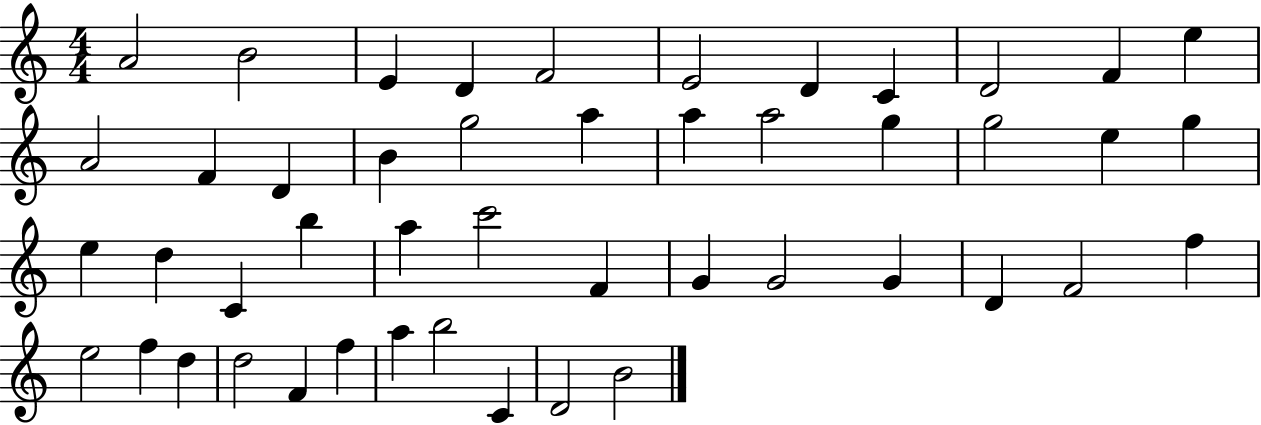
A4/h B4/h E4/q D4/q F4/h E4/h D4/q C4/q D4/h F4/q E5/q A4/h F4/q D4/q B4/q G5/h A5/q A5/q A5/h G5/q G5/h E5/q G5/q E5/q D5/q C4/q B5/q A5/q C6/h F4/q G4/q G4/h G4/q D4/q F4/h F5/q E5/h F5/q D5/q D5/h F4/q F5/q A5/q B5/h C4/q D4/h B4/h